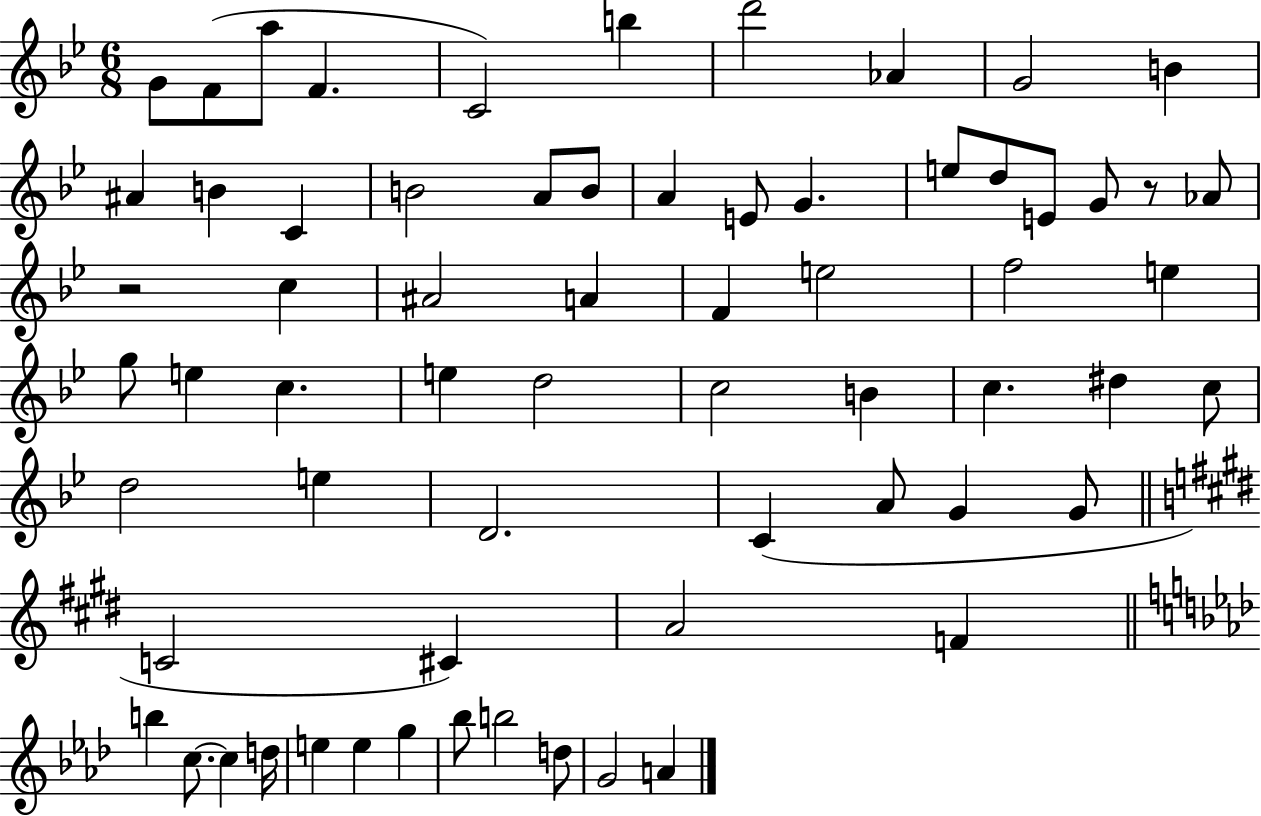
X:1
T:
M:6/8
L:1/8
K:Bb
G (F a F3 | C4) =b2 | d'4 _A2 | G4 =B2 |
^A2 =B2 C2 | =B4 A =B | A2 =E G3 | =e d =E G z _A |
z4 c2 | ^A4 =A2 | F2 =e4 | f4 =e2 |
g =e2 c3 | =e2 d4 | c4 =B2 | c3 ^d2 c |
d4 =e2 | D6 | (C2 A G2 G ||
K:E
=C4 ^C2) | A4 =F2 ||
K:Fm
=b2 c3/2- c2 =d/2 | =e2 =e2 g2 | b =b4 =d | G4 =A2 |]